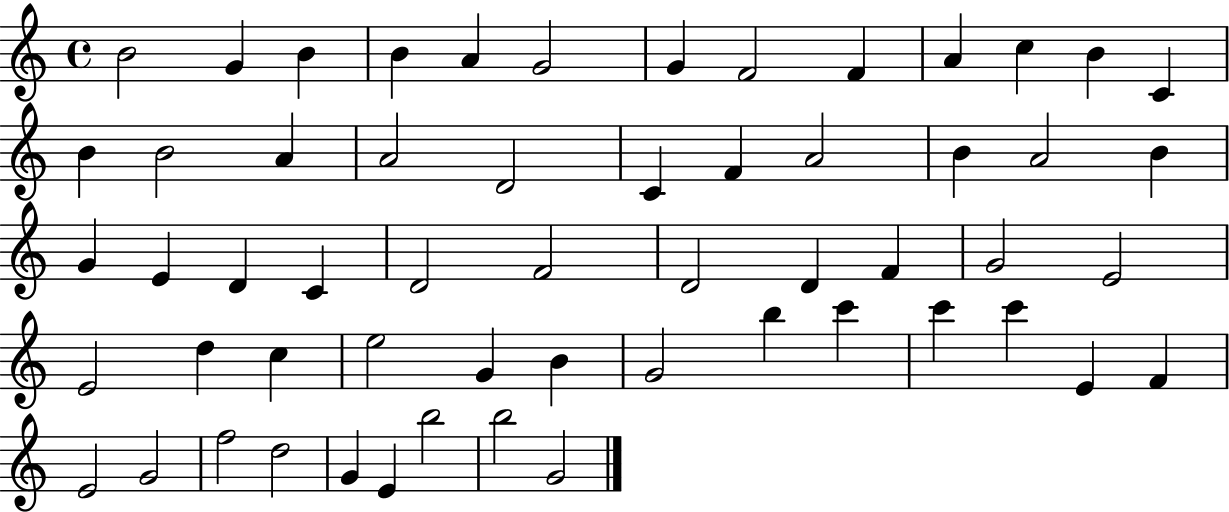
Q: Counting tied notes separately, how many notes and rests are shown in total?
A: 57